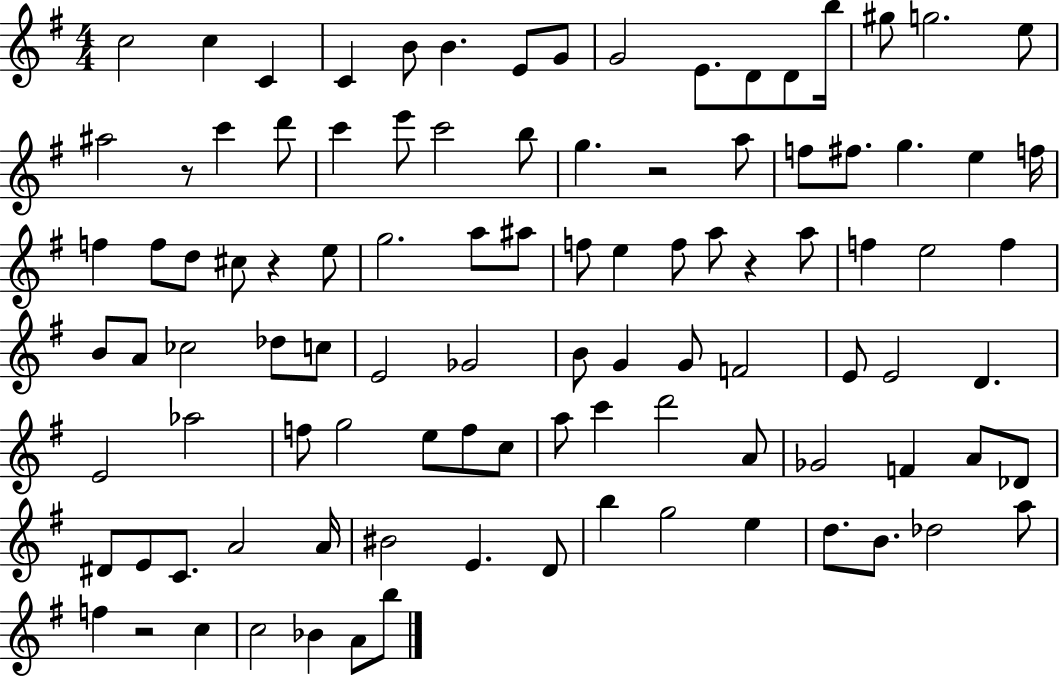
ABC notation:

X:1
T:
M:4/4
L:1/8
K:G
c4 c2 C2 | C2 B B3 E G | G4 E3/2 D D b/2 | ^g =g6 e |
^a4 z c'2 d' | c'2 e' c'4 b | g3 z4 a | =f ^f3/2 g3 e2 =f/2 |
=f2 =f d ^c z2 e | g6 a ^a | =f e2 =f a z2 a | =f2 e4 =f2 |
B A _c4 _d =c | E4 _G4 | B G2 G =F4 | E E4 D3 |
E4 _a4 | =f g4 e =f c | a c'2 d'4 A | _G4 =F2 A _D |
^D E C3/2 A4 A/2 | ^B4 E3 D | b2 g4 e2 | d3/2 B3/2 _d4 a |
=f2 z4 c2 | c4 _B2 A =b |]